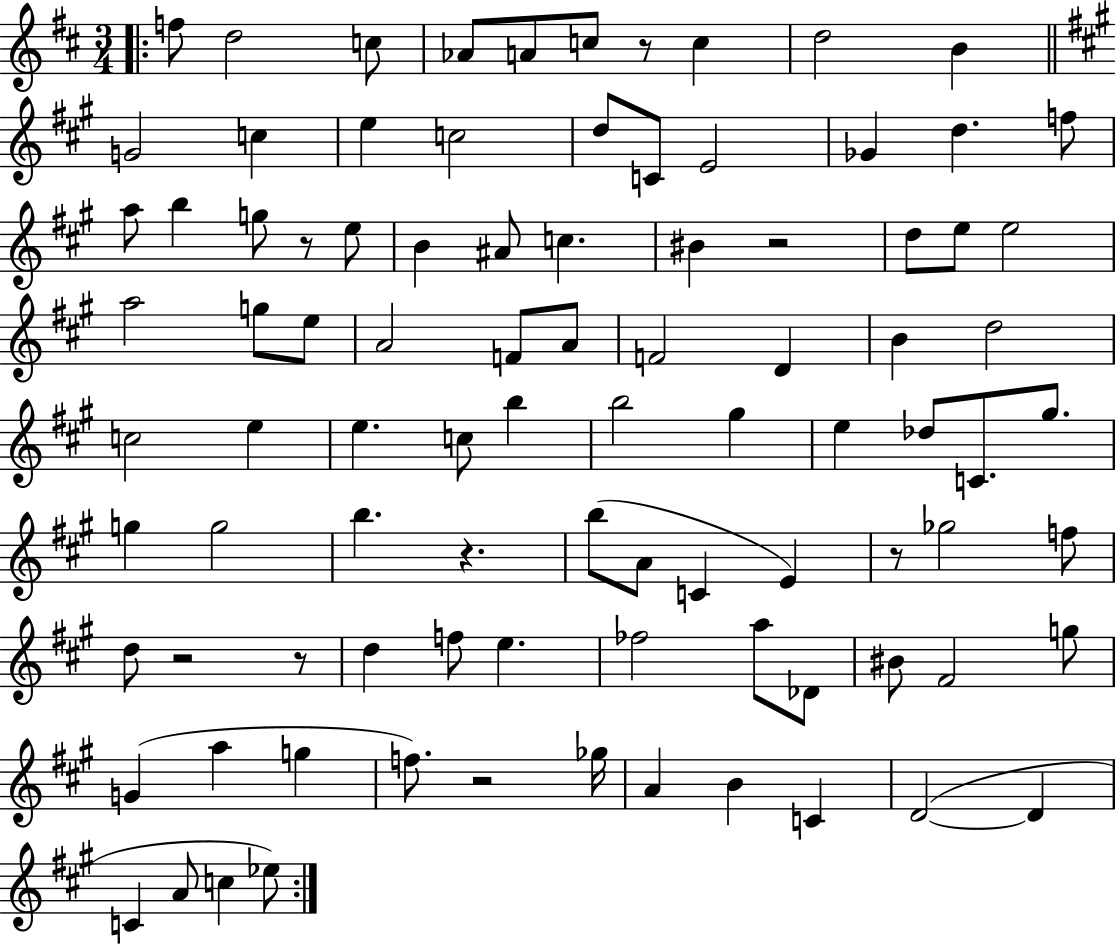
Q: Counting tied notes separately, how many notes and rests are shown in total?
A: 92